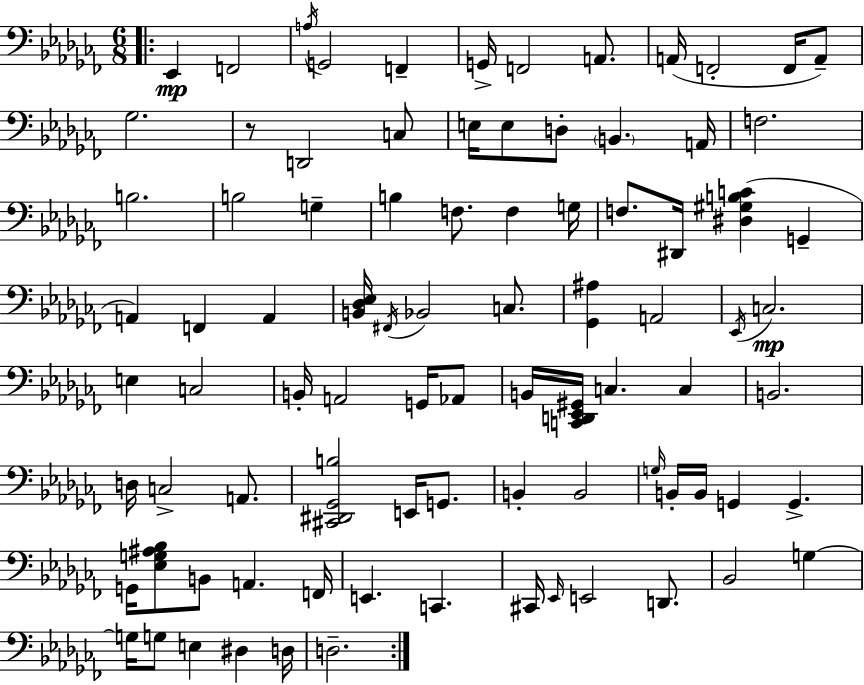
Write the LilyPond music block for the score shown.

{
  \clef bass
  \numericTimeSignature
  \time 6/8
  \key aes \minor
  \repeat volta 2 { \bar ".|:" ees,4\mp f,2 | \acciaccatura { a16 } g,2 f,4-- | g,16-> f,2 a,8. | a,16( f,2-. f,16 a,8--) | \break ges2. | r8 d,2 c8 | e16 e8 d8-. \parenthesize b,4. a,16 | f2. | \break b2. | b2 g4-- | b4 f8. f4 g16 | f8. dis,16 <dis gis b c'>4( g,4-- | \break a,4) f,4 a,4 | <b, des ees>16 \acciaccatura { fis,16 } bes,2 c8. | <ges, ais>4 a,2 | \acciaccatura { ees,16 } c2.\mp | \break e4 c2 | b,16-. a,2 g,16 aes,8 | b,16 <c, d, ees, gis,>16 c4. c4 | b,2. | \break d16 c2-> a,8. | <cis, dis, ges, b>2 e,16 g,8. | b,4-. b,2 | \grace { g16 } b,16-. b,16 g,4 g,4.-> | \break g,16 <ees g ais bes>8 b,8 a,4. f,16 | e,4. c,4. | cis,16 \grace { ees,16 } e,2 d,8. | bes,2 g4~ | \break g16 g8 e4 dis4 d16 | d2.-- | }
}